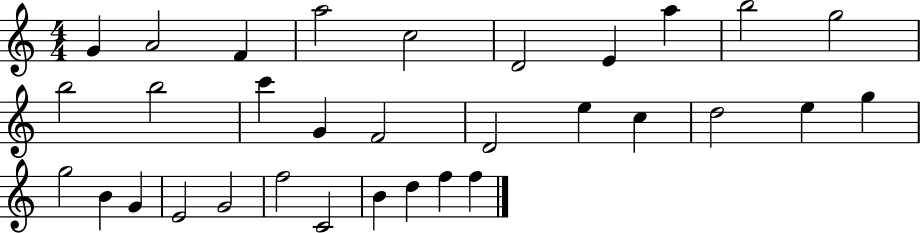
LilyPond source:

{
  \clef treble
  \numericTimeSignature
  \time 4/4
  \key c \major
  g'4 a'2 f'4 | a''2 c''2 | d'2 e'4 a''4 | b''2 g''2 | \break b''2 b''2 | c'''4 g'4 f'2 | d'2 e''4 c''4 | d''2 e''4 g''4 | \break g''2 b'4 g'4 | e'2 g'2 | f''2 c'2 | b'4 d''4 f''4 f''4 | \break \bar "|."
}